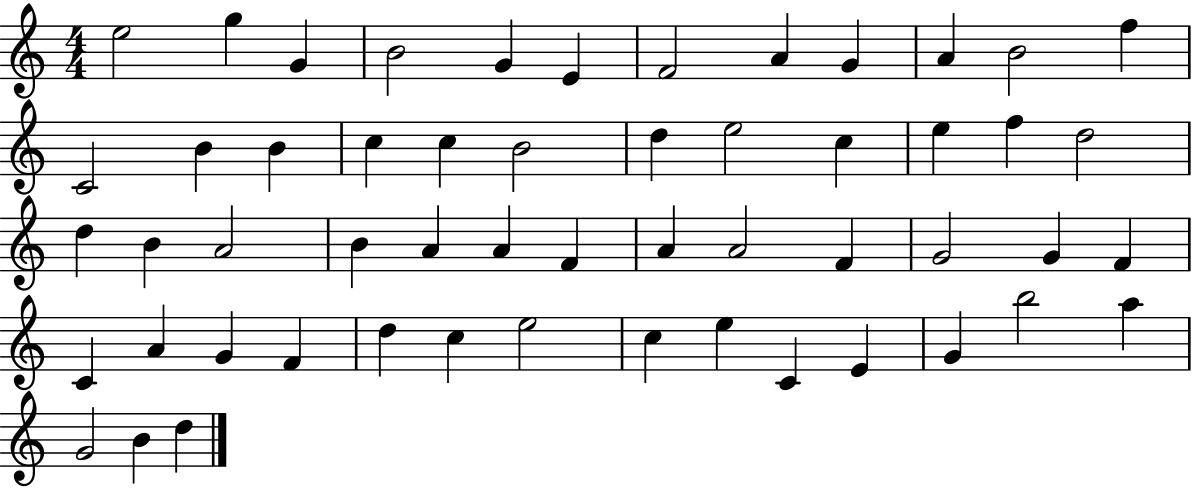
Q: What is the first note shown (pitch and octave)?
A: E5